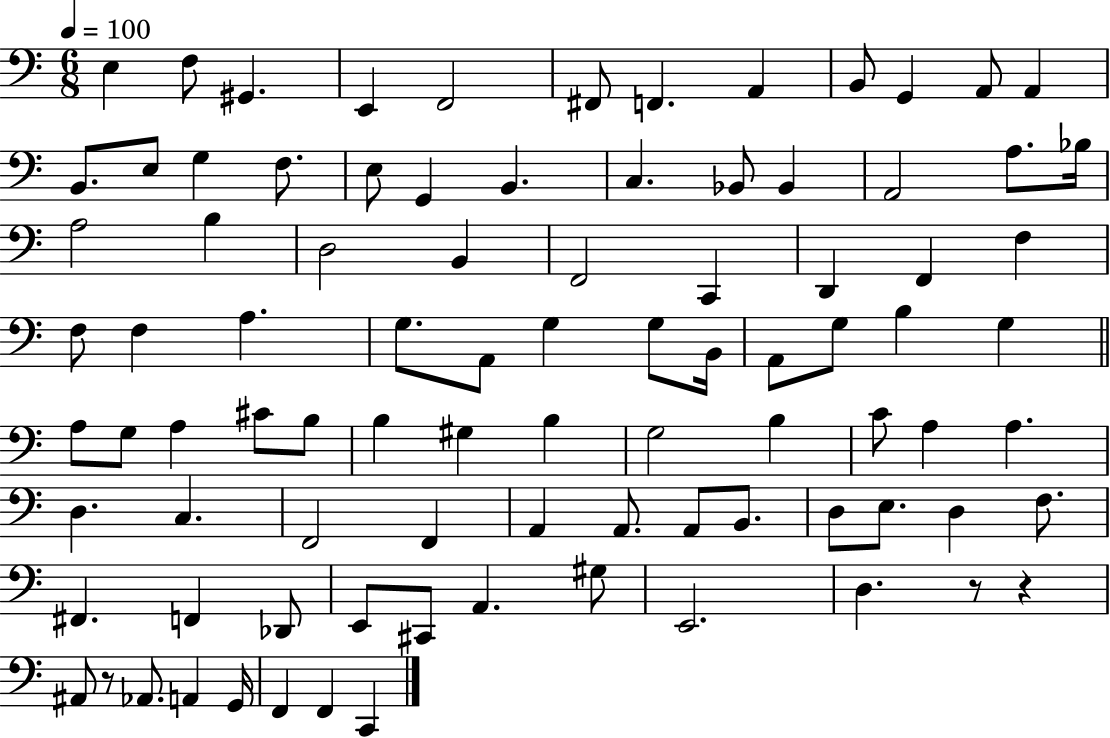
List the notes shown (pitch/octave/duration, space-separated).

E3/q F3/e G#2/q. E2/q F2/h F#2/e F2/q. A2/q B2/e G2/q A2/e A2/q B2/e. E3/e G3/q F3/e. E3/e G2/q B2/q. C3/q. Bb2/e Bb2/q A2/h A3/e. Bb3/s A3/h B3/q D3/h B2/q F2/h C2/q D2/q F2/q F3/q F3/e F3/q A3/q. G3/e. A2/e G3/q G3/e B2/s A2/e G3/e B3/q G3/q A3/e G3/e A3/q C#4/e B3/e B3/q G#3/q B3/q G3/h B3/q C4/e A3/q A3/q. D3/q. C3/q. F2/h F2/q A2/q A2/e. A2/e B2/e. D3/e E3/e. D3/q F3/e. F#2/q. F2/q Db2/e E2/e C#2/e A2/q. G#3/e E2/h. D3/q. R/e R/q A#2/e R/e Ab2/e. A2/q G2/s F2/q F2/q C2/q